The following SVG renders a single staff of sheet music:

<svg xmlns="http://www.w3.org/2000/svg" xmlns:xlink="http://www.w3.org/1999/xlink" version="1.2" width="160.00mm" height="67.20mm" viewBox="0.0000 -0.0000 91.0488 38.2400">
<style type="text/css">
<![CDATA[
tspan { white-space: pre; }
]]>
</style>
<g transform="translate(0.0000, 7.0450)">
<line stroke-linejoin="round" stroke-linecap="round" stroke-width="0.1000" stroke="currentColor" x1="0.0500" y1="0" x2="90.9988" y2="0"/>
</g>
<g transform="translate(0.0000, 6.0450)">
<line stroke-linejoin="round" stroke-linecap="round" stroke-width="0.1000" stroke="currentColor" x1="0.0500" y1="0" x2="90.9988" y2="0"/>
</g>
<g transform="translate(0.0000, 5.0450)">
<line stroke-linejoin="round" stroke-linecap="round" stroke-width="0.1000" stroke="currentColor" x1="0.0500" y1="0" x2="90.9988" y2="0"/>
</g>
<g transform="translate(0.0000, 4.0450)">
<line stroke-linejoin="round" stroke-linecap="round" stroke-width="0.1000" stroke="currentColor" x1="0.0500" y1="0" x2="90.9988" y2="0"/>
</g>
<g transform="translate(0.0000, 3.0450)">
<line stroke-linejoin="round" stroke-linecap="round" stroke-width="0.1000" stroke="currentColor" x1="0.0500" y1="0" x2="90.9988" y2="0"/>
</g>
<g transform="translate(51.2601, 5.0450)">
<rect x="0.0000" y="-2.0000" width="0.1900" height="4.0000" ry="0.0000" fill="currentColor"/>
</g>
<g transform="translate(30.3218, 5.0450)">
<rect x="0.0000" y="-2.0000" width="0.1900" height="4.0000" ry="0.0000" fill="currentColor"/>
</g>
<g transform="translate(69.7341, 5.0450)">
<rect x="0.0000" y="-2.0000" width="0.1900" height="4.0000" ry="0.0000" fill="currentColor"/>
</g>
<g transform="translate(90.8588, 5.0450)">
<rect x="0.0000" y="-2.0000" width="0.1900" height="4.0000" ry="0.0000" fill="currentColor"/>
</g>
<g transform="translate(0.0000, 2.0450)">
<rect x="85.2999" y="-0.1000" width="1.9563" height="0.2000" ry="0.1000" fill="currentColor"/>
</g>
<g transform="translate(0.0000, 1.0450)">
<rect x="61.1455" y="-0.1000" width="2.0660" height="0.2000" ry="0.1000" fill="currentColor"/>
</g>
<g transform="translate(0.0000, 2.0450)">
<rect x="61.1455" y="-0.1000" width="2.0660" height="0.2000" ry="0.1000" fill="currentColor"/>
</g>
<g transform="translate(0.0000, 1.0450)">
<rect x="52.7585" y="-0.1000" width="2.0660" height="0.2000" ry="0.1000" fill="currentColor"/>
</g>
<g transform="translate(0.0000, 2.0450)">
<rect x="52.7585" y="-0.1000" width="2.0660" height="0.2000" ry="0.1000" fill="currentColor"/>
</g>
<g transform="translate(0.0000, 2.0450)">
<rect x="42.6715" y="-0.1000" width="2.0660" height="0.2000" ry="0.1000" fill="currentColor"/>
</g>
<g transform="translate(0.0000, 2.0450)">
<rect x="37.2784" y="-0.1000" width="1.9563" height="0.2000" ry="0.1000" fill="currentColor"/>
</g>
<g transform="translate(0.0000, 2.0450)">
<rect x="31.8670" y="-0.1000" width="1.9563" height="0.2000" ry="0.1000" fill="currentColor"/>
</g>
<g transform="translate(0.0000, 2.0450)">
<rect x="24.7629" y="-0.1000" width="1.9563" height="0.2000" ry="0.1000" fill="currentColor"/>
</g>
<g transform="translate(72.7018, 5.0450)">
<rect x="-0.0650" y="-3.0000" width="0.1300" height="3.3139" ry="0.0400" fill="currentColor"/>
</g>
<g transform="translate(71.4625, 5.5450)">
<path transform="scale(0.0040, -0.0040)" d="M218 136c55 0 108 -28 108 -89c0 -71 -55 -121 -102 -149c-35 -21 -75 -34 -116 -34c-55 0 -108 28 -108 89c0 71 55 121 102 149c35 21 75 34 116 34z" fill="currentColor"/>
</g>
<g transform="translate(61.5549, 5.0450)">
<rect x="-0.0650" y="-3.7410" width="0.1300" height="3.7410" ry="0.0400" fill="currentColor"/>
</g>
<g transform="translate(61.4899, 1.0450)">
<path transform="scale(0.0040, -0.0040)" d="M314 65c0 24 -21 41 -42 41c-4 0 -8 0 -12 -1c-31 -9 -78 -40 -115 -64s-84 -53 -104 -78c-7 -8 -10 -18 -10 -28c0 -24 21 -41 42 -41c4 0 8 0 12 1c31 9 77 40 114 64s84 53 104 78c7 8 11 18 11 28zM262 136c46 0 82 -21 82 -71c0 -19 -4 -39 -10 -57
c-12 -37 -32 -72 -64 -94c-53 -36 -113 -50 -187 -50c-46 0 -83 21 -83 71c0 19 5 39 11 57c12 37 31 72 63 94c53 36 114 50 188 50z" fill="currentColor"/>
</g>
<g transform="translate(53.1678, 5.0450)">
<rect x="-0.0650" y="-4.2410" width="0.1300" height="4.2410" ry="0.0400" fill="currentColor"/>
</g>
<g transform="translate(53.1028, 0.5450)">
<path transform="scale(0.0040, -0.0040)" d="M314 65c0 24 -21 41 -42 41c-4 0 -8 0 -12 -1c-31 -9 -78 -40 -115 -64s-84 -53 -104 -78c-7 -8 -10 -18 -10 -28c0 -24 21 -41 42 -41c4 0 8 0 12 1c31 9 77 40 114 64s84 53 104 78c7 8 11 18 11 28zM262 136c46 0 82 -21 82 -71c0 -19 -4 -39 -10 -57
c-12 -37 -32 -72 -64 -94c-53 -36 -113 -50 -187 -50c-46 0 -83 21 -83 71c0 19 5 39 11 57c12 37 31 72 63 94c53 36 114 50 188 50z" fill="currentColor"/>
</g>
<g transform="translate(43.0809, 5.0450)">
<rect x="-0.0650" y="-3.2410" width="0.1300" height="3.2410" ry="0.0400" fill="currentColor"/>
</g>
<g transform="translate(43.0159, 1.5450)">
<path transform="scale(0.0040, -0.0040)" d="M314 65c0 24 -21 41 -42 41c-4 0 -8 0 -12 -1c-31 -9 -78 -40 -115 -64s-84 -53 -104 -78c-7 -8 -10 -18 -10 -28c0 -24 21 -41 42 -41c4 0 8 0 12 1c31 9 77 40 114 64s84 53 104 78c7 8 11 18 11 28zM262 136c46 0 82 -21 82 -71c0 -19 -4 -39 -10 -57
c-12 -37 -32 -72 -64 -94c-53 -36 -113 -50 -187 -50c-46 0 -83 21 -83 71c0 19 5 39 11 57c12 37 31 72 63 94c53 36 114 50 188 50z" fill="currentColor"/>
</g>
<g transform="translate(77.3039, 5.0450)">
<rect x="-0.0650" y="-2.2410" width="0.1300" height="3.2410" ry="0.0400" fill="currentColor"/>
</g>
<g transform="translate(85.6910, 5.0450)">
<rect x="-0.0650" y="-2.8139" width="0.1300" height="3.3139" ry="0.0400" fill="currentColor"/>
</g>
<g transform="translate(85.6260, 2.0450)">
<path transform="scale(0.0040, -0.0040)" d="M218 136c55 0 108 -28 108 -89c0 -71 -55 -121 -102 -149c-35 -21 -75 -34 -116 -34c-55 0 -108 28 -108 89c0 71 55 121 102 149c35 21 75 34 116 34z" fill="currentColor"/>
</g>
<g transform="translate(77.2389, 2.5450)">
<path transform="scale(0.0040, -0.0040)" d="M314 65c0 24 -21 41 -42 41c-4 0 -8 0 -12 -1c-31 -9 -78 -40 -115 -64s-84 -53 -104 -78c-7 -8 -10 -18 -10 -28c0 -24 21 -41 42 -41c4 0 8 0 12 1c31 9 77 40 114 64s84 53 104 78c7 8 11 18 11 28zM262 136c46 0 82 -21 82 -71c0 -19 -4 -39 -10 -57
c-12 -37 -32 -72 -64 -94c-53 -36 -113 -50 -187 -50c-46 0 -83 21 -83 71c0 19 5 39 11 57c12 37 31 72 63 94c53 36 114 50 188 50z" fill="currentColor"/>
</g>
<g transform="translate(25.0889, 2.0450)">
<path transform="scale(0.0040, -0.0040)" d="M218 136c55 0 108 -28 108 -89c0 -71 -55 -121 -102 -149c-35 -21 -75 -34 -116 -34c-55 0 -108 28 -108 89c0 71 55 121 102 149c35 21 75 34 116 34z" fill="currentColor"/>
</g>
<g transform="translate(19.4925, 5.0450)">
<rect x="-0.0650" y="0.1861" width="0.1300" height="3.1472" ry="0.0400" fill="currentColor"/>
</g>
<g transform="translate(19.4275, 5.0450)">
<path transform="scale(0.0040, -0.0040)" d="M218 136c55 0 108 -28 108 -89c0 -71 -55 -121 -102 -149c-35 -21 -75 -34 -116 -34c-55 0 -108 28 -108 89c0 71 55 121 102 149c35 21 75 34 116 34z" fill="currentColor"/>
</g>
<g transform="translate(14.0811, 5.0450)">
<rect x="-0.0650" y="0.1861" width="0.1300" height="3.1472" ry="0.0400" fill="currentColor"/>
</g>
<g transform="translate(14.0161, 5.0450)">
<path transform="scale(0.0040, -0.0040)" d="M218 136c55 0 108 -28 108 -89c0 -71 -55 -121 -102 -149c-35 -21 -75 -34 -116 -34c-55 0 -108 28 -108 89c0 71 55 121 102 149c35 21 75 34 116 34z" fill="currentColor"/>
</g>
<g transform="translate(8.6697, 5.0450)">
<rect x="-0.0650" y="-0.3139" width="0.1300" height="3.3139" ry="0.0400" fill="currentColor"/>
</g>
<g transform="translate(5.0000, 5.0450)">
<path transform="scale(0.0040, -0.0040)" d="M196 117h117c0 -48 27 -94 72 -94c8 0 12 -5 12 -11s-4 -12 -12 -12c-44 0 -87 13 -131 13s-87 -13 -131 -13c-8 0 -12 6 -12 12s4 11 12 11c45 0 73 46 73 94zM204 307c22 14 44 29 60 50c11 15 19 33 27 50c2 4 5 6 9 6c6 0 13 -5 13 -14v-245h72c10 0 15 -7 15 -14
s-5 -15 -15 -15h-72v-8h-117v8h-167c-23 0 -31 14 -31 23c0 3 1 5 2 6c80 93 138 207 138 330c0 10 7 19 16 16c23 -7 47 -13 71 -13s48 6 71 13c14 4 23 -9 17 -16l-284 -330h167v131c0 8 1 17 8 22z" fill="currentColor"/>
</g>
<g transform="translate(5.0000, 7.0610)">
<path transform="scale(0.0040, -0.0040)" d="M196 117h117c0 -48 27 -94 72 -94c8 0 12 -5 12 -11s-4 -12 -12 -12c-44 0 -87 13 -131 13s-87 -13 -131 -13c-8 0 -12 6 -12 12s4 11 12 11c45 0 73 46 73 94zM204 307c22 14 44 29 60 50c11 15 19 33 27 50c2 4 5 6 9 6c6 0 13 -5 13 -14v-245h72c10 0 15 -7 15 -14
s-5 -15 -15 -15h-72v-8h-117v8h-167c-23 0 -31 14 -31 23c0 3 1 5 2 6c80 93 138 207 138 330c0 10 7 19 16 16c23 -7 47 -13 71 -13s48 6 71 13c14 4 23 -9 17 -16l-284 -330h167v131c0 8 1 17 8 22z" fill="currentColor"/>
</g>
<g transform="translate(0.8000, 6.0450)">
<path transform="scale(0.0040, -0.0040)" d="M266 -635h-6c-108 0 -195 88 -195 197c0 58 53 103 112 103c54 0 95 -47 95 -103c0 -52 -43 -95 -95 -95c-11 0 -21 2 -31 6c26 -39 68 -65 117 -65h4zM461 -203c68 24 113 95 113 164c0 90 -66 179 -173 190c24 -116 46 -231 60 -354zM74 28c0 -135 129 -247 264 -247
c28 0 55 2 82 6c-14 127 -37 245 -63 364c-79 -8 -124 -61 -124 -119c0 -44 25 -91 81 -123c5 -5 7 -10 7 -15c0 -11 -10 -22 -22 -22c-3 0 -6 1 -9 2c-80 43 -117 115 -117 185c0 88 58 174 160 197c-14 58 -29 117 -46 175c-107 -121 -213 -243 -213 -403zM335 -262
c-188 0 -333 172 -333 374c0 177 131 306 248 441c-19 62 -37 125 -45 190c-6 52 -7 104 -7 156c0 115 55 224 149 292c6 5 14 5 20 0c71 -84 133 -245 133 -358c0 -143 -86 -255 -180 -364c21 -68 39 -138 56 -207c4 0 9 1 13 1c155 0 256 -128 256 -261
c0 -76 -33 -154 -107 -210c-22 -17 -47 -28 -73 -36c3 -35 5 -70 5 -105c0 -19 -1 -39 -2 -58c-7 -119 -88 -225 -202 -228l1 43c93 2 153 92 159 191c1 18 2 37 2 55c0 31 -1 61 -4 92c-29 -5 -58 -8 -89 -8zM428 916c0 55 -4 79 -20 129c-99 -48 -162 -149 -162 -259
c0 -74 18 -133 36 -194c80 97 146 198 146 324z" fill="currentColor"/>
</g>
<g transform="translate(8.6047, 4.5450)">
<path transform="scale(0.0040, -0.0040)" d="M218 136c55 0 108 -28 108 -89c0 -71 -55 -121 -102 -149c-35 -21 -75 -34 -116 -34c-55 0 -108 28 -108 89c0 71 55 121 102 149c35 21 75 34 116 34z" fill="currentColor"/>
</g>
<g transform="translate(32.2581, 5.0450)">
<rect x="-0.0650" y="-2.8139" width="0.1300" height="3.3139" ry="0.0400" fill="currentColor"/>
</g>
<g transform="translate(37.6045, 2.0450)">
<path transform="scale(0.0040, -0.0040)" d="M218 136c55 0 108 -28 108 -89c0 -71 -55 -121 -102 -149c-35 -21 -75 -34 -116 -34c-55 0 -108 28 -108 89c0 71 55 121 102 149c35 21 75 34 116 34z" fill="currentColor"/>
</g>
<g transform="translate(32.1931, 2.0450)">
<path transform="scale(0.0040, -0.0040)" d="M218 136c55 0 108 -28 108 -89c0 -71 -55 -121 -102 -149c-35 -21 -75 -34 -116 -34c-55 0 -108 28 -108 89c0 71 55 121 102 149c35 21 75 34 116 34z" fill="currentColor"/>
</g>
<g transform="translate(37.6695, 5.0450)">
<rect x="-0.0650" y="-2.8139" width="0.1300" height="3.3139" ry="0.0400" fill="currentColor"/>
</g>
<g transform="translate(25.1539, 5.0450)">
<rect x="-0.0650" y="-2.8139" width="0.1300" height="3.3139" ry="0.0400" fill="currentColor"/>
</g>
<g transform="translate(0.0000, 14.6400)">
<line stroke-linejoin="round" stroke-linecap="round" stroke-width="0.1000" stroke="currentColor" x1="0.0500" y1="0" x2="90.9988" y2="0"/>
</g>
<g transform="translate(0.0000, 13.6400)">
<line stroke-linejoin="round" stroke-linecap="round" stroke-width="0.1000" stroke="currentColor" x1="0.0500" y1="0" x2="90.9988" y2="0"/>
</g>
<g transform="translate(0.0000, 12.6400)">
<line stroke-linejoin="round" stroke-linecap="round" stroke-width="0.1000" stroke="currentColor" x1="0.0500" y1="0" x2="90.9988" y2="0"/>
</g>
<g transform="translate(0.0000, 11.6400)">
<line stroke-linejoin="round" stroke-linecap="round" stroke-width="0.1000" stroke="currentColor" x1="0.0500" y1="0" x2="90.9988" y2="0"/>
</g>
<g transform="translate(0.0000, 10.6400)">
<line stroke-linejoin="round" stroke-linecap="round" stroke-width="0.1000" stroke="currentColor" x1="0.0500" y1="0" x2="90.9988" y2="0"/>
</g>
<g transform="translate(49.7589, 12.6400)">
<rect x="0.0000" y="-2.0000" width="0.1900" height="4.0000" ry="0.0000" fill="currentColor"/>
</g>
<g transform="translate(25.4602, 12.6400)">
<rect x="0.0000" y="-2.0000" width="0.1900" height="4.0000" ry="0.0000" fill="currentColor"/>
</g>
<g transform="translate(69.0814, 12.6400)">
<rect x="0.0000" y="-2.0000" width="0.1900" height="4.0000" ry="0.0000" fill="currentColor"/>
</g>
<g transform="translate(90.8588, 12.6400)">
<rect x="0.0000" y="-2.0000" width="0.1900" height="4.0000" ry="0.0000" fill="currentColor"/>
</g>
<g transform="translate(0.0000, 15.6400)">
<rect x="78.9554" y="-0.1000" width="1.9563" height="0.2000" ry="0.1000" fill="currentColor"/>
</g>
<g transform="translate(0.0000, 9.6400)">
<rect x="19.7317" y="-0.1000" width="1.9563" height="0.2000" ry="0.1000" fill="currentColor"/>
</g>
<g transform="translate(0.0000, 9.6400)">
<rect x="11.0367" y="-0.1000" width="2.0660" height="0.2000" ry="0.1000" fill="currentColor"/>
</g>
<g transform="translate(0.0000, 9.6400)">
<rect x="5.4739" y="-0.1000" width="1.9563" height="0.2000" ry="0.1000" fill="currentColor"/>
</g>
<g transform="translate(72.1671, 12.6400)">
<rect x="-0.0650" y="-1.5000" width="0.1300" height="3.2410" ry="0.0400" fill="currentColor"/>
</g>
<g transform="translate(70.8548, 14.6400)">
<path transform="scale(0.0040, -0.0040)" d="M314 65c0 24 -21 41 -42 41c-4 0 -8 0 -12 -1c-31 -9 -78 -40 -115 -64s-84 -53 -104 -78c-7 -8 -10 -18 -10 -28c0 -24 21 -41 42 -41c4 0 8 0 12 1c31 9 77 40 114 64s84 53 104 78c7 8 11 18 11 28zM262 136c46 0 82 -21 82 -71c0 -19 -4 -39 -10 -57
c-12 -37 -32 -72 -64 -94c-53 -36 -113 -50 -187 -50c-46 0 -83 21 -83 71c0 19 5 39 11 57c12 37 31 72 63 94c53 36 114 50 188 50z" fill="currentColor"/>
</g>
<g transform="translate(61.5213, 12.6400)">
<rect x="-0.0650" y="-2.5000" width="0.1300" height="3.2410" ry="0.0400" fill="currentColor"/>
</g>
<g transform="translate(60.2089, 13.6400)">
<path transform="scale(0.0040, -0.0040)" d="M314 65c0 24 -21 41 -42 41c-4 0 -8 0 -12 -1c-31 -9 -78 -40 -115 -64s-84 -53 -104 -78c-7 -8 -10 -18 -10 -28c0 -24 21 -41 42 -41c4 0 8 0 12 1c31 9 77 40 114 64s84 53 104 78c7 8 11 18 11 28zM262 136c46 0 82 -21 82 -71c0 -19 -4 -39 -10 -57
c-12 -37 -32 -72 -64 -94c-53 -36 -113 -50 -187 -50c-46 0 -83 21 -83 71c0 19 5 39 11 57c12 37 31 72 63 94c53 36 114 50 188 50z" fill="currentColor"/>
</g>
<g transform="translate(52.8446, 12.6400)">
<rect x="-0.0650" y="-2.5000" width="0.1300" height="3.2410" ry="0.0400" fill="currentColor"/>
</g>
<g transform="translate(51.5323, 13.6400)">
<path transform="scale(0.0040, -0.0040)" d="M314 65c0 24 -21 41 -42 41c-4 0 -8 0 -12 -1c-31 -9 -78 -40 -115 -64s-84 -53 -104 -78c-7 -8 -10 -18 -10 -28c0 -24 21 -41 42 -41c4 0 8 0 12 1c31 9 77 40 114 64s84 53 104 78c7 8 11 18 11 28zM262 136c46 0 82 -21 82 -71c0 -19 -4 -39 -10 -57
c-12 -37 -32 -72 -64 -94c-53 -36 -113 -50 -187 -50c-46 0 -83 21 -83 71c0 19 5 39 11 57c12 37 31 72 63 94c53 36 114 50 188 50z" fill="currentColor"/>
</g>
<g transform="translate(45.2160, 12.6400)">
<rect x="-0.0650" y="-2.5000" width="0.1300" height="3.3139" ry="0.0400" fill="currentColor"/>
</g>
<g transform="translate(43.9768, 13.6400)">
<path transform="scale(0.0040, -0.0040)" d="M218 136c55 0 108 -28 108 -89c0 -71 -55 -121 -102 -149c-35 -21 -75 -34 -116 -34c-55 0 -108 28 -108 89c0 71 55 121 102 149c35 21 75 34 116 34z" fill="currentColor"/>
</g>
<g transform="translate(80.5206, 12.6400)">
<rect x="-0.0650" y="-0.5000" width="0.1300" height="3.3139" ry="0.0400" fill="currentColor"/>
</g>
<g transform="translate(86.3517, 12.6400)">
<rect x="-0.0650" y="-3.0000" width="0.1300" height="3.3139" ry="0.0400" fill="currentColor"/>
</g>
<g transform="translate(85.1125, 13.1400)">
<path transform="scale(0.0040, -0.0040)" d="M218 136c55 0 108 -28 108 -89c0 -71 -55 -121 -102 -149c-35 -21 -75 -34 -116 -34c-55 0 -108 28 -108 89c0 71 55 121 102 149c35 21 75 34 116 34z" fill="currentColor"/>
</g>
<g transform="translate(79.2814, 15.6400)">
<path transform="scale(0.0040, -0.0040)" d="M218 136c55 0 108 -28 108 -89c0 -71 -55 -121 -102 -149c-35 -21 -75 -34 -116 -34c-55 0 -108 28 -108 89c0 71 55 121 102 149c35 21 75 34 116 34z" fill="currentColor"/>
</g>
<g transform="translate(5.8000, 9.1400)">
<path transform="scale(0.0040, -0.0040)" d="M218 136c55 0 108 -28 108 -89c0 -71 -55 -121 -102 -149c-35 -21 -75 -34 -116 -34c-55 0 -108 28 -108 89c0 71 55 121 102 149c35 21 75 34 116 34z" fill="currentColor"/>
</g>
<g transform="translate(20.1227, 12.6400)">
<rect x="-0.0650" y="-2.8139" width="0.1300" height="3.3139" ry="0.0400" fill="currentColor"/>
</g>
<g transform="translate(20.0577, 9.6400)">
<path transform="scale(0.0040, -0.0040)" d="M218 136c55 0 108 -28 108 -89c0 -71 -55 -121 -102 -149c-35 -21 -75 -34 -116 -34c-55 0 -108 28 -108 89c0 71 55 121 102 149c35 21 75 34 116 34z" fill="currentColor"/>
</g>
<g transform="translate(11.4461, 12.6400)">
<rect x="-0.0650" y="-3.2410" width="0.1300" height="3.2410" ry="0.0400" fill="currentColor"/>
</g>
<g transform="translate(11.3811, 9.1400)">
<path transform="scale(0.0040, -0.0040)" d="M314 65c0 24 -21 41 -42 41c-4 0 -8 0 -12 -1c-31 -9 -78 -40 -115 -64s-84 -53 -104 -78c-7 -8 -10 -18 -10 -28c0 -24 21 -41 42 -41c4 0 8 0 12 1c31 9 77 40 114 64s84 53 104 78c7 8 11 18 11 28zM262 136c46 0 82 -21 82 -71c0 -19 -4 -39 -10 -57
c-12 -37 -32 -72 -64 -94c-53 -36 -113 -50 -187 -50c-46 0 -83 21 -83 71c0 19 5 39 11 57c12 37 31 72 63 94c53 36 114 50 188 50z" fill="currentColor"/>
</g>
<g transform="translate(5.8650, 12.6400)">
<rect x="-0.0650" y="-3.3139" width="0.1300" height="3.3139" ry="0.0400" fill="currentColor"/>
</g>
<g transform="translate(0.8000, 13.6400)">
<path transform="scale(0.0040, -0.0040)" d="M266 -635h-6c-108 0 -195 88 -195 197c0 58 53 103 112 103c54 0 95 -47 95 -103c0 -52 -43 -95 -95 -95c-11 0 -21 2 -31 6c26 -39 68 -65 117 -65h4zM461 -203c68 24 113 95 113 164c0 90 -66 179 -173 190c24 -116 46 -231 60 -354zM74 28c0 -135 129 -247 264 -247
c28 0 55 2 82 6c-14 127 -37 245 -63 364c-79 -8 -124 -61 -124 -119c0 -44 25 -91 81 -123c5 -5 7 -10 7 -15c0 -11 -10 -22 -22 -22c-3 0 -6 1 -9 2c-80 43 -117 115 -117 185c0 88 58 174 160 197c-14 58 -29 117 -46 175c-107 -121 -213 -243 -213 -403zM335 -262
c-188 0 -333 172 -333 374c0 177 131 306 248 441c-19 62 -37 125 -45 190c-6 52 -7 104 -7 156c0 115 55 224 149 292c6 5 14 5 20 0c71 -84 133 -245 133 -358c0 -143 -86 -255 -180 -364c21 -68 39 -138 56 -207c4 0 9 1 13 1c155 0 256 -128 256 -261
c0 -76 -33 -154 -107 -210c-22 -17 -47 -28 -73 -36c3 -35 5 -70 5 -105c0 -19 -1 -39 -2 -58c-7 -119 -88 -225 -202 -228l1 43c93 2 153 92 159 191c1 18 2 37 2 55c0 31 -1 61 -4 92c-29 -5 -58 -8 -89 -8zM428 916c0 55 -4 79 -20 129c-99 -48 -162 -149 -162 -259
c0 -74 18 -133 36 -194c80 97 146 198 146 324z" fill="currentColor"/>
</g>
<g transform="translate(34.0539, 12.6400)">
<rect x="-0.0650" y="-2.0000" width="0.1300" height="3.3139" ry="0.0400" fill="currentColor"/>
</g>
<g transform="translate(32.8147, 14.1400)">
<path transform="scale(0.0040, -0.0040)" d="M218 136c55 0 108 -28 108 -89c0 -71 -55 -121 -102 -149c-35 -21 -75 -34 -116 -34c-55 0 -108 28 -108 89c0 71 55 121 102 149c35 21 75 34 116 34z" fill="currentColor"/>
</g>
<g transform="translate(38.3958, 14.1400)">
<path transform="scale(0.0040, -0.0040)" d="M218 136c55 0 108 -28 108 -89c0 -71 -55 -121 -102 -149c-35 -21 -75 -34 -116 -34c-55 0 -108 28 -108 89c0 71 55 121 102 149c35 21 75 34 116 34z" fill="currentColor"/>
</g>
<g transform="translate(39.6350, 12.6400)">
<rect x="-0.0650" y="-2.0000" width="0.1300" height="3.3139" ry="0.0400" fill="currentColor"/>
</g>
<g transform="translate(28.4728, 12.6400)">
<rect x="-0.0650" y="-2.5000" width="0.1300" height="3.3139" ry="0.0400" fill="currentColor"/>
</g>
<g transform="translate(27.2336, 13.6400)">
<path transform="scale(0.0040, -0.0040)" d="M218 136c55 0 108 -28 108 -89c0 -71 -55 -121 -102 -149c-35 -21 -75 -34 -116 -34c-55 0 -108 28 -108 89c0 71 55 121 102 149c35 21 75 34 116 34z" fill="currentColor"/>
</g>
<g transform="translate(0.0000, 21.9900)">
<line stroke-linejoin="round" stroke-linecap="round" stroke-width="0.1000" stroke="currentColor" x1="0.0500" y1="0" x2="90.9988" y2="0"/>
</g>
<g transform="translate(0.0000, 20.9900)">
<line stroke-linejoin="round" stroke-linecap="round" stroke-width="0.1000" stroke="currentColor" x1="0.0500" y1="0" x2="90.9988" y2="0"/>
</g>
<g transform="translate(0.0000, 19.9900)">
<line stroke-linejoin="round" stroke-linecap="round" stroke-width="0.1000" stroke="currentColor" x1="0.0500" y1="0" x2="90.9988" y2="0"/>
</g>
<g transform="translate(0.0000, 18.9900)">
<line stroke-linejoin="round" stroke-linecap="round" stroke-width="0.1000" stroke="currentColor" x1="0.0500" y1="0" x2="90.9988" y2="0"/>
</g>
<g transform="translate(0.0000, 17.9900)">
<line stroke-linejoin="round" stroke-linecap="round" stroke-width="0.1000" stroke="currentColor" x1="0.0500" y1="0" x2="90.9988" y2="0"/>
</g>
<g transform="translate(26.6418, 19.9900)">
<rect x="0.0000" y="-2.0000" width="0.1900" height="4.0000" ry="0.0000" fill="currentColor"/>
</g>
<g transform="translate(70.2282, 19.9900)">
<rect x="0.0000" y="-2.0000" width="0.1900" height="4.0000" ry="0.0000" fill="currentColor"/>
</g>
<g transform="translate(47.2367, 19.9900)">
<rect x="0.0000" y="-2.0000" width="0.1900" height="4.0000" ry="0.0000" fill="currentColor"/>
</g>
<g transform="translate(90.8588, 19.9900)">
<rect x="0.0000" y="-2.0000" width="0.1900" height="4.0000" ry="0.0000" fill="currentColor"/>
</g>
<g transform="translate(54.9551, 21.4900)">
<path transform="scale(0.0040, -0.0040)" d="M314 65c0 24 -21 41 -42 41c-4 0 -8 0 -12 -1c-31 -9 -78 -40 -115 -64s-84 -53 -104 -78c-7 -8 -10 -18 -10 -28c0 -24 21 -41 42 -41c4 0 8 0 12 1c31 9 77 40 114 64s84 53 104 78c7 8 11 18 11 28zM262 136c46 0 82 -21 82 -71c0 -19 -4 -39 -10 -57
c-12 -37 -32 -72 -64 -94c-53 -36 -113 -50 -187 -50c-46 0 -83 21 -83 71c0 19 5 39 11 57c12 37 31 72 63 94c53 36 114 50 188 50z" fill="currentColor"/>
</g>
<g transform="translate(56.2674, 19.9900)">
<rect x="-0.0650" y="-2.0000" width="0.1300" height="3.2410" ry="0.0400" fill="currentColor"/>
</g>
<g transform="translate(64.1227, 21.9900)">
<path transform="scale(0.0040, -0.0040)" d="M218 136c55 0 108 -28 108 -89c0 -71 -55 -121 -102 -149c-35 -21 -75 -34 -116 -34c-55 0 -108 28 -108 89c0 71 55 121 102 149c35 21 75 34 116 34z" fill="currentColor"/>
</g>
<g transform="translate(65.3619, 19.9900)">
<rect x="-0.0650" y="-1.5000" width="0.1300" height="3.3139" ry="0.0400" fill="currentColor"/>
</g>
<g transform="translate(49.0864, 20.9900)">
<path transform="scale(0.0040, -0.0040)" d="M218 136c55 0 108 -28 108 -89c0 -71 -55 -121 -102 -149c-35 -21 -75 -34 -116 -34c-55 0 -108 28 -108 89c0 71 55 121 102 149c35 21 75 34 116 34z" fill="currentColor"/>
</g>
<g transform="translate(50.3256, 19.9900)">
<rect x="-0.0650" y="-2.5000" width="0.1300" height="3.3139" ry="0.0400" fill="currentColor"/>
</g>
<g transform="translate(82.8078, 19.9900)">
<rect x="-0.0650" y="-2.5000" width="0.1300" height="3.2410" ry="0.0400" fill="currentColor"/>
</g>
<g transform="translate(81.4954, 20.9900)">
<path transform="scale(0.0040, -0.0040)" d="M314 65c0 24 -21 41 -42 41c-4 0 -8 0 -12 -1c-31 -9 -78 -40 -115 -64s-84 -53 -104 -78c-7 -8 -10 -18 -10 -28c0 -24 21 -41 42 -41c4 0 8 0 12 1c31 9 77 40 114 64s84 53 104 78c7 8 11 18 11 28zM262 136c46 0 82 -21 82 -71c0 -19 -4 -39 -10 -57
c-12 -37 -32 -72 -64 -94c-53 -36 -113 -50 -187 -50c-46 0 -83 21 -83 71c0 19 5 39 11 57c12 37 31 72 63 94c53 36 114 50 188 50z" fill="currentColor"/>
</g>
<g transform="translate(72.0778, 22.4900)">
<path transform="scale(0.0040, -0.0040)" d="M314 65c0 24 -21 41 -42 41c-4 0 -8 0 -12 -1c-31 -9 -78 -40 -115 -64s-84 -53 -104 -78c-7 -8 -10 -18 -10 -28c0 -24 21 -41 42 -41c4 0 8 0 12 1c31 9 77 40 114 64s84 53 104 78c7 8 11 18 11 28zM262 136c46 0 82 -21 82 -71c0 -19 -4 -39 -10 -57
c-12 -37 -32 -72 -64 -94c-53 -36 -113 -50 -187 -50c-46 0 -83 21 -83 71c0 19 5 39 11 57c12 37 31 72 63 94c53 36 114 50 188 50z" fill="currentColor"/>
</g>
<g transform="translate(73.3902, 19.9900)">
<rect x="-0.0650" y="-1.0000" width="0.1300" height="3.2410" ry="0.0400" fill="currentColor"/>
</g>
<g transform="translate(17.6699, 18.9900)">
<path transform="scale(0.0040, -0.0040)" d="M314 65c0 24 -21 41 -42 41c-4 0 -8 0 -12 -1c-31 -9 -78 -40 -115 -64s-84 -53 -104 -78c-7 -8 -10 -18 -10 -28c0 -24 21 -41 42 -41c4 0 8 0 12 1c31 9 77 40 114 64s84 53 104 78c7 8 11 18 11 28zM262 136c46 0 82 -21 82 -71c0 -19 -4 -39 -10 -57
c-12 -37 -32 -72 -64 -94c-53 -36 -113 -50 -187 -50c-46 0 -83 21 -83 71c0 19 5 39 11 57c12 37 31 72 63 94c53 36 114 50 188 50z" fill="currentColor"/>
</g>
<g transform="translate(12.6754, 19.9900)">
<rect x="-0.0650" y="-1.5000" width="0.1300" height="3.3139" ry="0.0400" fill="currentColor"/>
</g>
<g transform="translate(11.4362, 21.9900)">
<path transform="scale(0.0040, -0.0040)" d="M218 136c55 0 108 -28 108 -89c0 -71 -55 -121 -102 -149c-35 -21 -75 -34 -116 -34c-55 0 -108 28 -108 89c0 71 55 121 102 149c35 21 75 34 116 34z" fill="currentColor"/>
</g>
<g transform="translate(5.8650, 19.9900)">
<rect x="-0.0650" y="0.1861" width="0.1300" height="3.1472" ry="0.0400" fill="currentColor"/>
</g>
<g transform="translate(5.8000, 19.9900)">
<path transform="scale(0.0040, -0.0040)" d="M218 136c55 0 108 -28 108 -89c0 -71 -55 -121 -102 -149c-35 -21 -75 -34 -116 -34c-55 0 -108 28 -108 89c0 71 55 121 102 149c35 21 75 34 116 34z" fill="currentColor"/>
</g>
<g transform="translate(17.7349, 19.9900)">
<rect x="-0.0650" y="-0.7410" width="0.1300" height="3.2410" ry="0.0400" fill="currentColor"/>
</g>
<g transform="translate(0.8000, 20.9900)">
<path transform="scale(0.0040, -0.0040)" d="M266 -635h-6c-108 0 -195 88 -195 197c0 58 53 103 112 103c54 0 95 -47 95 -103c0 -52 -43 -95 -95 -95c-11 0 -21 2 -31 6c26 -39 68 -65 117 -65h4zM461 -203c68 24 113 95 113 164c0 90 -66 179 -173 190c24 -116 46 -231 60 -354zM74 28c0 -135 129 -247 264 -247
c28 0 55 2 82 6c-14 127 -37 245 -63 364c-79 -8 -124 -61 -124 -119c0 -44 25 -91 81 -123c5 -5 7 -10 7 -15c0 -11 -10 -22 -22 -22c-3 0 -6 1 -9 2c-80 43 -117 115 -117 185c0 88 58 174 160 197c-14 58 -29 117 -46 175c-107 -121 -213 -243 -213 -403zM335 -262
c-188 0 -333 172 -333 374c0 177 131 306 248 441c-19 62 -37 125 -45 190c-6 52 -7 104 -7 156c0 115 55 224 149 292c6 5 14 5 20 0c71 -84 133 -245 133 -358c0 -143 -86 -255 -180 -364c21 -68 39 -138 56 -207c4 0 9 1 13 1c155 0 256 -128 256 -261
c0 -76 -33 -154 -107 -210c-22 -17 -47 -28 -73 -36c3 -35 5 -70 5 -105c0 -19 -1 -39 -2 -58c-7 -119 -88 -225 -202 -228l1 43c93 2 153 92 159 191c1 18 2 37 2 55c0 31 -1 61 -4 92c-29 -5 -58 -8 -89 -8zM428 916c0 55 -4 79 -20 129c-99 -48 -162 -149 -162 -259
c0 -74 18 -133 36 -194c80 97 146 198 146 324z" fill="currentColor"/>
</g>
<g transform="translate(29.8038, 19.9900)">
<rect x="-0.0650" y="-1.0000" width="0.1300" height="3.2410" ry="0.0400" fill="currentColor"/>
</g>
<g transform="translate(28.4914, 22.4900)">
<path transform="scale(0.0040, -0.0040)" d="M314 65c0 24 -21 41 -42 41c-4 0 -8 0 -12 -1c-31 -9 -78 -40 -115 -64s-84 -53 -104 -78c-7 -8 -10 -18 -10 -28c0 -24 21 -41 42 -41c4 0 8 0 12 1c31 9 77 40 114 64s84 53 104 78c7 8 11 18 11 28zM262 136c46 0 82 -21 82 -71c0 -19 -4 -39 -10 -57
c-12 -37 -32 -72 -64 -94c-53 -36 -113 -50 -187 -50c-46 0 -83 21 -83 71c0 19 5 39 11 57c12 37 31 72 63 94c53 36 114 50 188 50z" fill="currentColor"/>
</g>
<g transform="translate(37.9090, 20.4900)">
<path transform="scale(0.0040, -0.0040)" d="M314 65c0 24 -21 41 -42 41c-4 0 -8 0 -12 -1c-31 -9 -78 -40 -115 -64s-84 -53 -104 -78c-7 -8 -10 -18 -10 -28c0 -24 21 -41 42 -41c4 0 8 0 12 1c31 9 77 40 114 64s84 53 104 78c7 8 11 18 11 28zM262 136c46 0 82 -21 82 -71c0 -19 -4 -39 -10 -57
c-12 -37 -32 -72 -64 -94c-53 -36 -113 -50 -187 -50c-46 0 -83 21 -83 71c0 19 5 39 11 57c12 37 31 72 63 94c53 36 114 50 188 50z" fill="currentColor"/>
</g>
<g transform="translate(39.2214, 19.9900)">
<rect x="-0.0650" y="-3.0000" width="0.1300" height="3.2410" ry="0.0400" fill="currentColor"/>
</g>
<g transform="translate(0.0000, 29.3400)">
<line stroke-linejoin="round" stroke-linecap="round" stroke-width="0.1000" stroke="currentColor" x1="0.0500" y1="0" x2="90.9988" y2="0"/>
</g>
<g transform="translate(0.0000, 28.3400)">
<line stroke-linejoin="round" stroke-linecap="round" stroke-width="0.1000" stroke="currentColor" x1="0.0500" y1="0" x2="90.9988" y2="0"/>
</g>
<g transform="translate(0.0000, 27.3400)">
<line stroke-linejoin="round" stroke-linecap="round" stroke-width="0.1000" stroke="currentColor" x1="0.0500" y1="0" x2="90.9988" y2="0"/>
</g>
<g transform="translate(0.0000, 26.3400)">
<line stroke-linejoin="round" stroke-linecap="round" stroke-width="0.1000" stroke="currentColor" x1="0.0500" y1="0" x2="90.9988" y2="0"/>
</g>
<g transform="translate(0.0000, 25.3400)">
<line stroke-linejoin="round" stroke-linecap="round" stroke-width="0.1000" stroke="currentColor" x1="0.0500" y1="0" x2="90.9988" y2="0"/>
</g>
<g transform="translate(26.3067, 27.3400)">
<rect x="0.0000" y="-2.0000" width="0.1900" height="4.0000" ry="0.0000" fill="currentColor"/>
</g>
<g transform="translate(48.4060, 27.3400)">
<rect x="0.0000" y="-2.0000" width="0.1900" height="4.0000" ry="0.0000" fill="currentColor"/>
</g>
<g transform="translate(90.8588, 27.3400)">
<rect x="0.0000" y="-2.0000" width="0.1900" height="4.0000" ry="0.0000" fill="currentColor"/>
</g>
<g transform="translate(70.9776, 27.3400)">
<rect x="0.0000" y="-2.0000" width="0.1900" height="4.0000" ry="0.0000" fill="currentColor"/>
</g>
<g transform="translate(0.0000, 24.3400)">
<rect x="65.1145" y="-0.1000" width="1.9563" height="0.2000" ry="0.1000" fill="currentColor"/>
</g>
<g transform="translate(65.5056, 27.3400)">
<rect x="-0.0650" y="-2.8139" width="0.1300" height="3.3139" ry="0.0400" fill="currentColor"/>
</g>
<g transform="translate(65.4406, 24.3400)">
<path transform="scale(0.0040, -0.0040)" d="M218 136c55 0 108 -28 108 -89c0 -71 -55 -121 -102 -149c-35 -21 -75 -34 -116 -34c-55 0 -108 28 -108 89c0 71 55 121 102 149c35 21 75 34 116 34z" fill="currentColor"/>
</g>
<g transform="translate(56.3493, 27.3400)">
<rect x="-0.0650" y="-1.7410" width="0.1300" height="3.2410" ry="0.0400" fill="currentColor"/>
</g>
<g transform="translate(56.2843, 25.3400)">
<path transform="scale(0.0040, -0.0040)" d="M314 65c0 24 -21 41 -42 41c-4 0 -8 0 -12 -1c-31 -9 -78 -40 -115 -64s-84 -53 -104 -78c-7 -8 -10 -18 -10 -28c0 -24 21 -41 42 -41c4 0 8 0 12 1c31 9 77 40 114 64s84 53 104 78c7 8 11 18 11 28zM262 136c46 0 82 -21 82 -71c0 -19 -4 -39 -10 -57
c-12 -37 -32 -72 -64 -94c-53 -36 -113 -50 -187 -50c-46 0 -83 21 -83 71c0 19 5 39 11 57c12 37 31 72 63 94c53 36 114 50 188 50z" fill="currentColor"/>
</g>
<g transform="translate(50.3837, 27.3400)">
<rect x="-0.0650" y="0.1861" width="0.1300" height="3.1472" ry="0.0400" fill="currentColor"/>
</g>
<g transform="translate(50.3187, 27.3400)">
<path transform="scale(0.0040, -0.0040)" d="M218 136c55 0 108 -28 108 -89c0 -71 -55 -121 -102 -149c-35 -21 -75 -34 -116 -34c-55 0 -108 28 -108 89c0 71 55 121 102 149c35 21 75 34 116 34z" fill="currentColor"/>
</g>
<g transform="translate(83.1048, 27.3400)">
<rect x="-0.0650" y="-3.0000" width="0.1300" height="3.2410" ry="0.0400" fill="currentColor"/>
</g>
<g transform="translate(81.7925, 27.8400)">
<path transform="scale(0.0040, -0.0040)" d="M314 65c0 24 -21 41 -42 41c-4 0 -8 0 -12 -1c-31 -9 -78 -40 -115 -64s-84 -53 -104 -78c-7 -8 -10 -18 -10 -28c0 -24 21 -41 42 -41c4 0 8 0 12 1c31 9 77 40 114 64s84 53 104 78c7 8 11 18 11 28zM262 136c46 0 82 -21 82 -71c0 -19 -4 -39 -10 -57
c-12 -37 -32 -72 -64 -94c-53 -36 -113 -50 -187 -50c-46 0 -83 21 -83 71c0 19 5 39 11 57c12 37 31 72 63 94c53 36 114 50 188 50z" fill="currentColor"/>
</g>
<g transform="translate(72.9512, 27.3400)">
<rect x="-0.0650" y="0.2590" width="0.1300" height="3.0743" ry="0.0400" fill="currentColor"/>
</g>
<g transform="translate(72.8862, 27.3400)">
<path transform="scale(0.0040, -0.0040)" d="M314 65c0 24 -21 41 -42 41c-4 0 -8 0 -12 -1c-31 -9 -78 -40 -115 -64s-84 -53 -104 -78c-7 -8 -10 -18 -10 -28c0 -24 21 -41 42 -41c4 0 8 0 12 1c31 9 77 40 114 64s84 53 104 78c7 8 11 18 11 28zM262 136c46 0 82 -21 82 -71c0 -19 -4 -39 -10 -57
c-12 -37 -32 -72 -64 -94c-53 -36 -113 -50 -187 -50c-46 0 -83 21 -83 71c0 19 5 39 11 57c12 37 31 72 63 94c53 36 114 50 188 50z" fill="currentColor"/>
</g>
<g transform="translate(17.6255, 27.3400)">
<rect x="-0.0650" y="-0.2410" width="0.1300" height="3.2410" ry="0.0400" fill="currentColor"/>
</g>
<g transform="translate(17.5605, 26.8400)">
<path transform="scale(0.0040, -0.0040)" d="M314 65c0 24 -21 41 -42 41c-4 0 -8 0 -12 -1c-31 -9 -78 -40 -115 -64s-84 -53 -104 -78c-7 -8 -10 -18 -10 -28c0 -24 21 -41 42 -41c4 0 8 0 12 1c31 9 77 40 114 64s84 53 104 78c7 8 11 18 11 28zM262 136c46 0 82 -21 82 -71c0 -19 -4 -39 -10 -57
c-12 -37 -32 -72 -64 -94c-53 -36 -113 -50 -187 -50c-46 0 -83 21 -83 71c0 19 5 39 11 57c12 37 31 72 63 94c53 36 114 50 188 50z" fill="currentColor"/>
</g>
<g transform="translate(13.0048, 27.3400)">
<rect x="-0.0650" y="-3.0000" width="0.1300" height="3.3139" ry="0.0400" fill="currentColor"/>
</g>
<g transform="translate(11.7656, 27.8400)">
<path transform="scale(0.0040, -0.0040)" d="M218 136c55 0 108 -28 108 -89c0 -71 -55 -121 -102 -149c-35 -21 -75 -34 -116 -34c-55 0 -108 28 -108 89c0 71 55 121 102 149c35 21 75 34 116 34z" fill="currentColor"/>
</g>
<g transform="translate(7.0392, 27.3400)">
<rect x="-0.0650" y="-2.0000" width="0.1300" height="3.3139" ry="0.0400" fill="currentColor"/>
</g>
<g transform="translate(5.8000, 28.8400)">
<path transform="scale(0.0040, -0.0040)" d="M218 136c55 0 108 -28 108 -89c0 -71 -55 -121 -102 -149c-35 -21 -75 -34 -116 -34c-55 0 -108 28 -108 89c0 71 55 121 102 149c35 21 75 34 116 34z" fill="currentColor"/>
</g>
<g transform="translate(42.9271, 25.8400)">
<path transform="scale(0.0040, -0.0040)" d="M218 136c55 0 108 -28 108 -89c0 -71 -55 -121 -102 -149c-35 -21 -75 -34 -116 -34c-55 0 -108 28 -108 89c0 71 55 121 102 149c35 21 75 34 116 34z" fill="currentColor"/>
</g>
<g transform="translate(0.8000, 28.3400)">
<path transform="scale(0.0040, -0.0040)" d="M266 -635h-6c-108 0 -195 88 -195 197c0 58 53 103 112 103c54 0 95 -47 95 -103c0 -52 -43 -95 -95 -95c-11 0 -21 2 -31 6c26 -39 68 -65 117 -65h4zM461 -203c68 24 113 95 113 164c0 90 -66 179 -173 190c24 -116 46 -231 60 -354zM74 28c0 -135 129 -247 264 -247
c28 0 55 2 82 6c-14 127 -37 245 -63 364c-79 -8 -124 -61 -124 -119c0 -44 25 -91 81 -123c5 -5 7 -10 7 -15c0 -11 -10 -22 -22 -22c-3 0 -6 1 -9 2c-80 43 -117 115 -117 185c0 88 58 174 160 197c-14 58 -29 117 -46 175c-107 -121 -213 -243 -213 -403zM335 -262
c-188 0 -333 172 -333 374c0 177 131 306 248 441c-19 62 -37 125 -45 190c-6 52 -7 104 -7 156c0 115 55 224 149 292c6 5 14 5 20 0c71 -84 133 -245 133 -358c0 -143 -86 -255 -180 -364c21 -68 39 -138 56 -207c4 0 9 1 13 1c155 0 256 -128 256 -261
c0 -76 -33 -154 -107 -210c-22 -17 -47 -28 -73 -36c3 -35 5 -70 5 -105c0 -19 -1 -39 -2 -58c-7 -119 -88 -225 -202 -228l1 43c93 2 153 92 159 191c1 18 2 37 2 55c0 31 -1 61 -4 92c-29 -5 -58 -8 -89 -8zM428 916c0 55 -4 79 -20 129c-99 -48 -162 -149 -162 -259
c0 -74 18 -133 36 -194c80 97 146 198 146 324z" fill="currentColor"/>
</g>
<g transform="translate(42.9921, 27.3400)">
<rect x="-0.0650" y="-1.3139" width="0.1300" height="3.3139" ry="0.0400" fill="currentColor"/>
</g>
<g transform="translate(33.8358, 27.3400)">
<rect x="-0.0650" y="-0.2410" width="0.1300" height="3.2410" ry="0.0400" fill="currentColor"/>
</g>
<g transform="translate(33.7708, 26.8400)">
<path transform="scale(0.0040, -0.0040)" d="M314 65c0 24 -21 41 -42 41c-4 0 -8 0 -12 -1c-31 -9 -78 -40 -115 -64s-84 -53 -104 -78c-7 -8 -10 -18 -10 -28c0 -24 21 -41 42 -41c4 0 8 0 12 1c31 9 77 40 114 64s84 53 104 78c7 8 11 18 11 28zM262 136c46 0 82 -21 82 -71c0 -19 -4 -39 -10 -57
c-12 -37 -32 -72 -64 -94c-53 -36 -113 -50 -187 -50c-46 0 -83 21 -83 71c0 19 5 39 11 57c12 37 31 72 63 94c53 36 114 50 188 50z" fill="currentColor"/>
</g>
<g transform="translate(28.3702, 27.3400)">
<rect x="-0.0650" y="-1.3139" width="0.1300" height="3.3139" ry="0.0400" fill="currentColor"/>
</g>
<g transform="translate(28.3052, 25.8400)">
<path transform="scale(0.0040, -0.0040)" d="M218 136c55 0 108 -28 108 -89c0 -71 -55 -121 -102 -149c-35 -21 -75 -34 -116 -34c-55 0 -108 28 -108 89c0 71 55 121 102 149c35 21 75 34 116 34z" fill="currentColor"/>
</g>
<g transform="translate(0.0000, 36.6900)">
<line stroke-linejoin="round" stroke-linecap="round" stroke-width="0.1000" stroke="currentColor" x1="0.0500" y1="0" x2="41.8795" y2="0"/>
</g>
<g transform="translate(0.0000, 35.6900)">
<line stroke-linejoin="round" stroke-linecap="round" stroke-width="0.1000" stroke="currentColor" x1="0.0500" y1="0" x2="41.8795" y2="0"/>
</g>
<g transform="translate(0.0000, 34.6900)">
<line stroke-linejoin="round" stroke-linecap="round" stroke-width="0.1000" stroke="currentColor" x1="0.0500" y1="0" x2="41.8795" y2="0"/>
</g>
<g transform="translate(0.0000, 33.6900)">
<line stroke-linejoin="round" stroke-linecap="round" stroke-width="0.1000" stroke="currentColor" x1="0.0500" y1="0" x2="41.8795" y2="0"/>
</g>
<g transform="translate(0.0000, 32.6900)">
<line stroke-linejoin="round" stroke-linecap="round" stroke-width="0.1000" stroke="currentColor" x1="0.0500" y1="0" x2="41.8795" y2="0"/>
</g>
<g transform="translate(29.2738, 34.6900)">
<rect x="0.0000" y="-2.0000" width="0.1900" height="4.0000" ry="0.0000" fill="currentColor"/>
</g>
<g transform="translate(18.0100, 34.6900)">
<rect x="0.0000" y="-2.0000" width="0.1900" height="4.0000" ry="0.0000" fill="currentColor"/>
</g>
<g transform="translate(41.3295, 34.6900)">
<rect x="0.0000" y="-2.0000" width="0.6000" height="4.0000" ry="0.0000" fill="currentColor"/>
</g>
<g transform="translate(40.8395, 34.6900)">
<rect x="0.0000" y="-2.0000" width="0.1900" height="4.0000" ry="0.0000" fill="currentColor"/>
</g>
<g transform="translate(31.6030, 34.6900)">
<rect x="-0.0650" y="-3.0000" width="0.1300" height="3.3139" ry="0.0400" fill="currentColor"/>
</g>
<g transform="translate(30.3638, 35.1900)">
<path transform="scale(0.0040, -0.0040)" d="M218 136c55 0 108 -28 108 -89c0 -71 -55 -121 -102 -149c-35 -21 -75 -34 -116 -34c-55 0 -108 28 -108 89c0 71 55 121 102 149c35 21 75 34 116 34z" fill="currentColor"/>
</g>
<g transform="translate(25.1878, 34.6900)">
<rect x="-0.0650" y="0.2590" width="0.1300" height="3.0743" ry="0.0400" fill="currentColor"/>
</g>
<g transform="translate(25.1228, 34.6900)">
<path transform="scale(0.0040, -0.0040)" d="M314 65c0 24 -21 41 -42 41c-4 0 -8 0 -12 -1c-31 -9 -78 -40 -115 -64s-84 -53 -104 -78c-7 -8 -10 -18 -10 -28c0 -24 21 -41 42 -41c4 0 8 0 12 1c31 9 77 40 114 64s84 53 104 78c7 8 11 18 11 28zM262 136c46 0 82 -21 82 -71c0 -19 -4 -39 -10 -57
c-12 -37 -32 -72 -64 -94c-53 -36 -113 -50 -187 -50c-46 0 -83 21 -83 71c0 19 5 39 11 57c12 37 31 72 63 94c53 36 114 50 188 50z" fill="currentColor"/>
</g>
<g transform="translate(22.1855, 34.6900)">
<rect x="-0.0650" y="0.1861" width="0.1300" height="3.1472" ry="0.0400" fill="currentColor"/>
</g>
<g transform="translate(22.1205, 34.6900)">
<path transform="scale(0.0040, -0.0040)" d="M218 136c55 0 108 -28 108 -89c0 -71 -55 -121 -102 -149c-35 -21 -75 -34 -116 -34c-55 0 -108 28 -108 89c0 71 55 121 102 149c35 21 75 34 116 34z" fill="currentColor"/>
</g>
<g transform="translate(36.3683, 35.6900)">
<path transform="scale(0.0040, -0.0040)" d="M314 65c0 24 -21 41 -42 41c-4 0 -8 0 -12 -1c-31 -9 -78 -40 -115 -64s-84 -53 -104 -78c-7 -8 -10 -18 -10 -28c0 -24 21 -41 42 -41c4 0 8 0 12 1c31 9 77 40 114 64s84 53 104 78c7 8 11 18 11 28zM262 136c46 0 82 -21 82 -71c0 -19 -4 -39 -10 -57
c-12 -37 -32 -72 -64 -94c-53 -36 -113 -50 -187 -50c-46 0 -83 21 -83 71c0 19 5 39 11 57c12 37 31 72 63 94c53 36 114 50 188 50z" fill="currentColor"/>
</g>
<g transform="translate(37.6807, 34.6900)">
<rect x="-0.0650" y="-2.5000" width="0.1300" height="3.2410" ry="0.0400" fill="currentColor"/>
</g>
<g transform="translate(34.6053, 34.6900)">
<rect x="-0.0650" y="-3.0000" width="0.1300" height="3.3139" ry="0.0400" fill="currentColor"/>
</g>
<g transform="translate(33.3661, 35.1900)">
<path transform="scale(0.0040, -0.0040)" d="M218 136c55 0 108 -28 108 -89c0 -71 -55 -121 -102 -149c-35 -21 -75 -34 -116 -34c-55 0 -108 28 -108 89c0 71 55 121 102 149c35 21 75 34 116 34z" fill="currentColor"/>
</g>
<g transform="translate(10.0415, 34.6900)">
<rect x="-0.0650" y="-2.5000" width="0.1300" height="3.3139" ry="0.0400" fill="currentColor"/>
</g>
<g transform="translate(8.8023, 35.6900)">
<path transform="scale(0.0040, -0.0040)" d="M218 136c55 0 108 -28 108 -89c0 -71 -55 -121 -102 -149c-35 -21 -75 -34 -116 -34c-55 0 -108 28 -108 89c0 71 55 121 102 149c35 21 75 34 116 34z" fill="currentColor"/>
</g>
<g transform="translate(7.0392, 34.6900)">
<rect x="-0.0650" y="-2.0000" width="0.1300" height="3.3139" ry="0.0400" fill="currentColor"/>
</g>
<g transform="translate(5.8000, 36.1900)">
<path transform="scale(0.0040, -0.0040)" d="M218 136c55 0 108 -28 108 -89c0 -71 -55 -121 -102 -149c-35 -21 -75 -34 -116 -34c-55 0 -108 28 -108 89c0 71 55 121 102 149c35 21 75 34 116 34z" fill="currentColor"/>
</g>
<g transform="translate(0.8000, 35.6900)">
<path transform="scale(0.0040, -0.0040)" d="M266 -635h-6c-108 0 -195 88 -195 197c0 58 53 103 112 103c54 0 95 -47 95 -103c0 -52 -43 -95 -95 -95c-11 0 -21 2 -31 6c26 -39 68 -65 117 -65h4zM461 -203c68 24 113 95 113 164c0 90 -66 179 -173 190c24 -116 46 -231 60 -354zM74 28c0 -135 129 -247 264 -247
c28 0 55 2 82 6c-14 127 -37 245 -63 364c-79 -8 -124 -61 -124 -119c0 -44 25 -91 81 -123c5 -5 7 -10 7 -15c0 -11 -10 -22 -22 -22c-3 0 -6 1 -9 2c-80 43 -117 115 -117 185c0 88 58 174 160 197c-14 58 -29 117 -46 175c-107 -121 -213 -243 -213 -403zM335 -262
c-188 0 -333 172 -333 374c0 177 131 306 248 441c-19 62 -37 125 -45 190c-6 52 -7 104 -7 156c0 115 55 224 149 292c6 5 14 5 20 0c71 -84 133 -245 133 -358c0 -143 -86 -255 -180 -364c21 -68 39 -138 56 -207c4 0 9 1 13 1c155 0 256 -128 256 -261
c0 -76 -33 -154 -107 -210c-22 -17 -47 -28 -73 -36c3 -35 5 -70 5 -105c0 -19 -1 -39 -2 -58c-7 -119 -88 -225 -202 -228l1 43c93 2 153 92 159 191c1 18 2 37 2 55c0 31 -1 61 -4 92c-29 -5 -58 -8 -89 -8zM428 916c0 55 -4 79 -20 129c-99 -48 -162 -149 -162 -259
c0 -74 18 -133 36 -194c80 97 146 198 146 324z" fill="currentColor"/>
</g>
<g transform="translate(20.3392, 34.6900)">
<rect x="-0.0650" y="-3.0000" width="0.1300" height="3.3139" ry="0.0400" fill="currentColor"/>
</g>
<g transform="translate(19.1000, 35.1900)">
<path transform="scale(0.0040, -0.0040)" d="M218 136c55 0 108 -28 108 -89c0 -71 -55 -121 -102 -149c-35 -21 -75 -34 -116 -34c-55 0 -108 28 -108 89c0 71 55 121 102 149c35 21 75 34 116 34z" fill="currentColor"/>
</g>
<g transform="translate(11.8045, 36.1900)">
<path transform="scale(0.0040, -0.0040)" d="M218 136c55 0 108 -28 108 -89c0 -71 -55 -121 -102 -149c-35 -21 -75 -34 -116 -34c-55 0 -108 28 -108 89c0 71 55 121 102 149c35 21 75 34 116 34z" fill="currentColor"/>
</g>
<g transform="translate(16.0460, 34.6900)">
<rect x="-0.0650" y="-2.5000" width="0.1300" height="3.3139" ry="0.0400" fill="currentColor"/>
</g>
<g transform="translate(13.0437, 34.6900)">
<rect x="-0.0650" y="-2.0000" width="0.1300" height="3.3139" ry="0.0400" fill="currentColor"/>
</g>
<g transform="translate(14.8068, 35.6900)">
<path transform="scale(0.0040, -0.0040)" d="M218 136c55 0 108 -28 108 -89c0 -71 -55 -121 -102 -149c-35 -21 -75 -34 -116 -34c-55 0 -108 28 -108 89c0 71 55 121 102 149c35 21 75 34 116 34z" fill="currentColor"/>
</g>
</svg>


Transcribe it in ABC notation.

X:1
T:
M:4/4
L:1/8
K:C
c2 B2 B2 a2 | a2 a2 b4 | d'4 c'4 | A2 g4 a2 |
b2 b4 a2 | G2 F2 F2 G2 | G4 G4 | E4 C2 A2 |
B2 E2 d4 | D4 A4 | G2 F4 E2 | D4 G4 |
F2 A2 c4 | e2 c4 e2 | B2 f4 a2 | B4 A4 |
F2 G2 F2 G2 | A2 B2 B4 | A2 A2 G4 |]